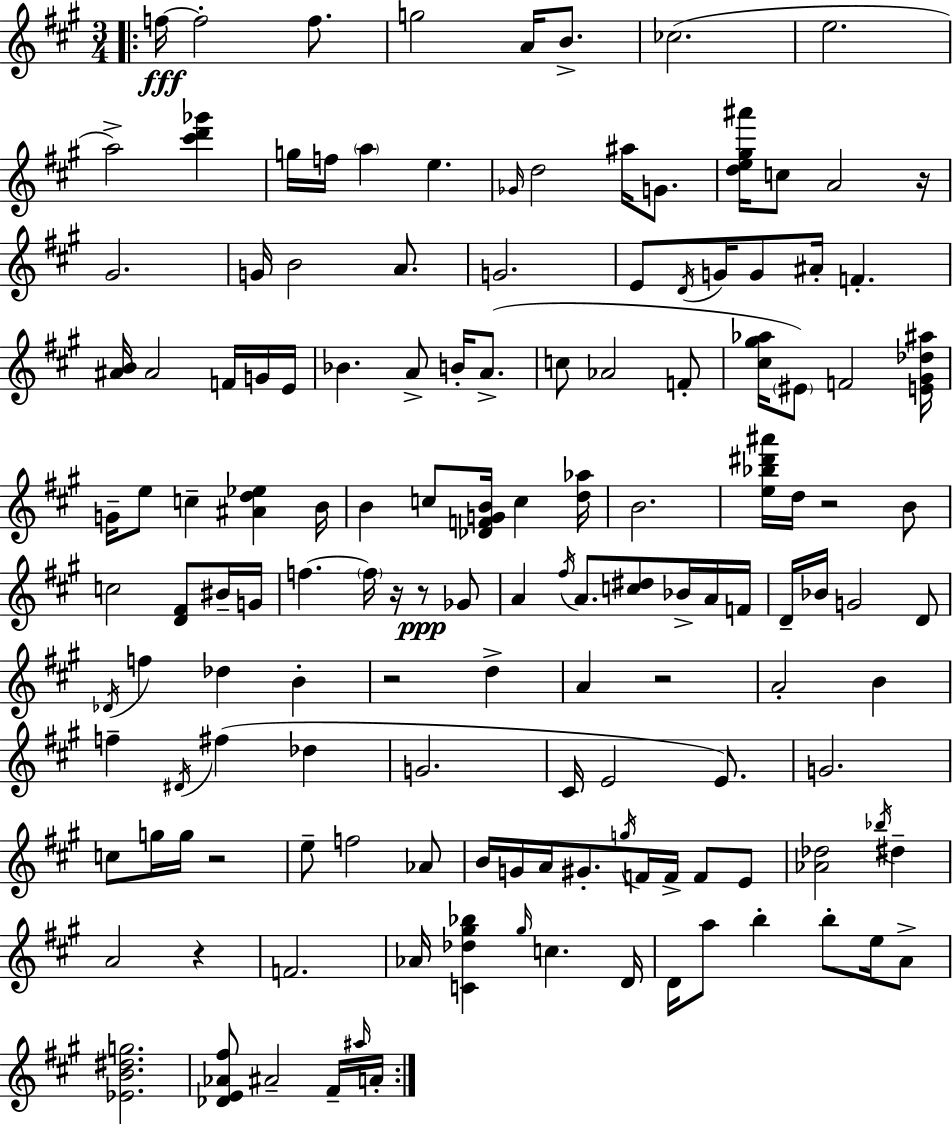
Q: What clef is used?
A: treble